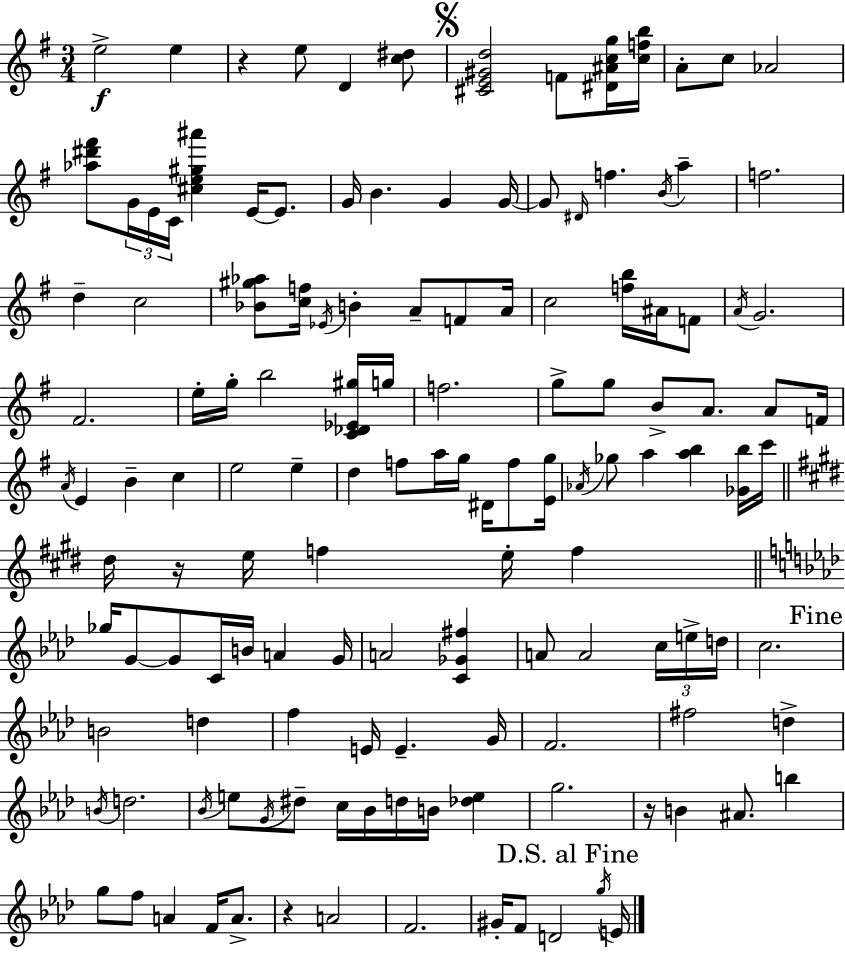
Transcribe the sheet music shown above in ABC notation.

X:1
T:
M:3/4
L:1/8
K:G
!f!!accent!e4 e2 | z2 e D2 [c^d] !segno!| [^CE^Gd]4 =F [^D^A=c=g]/2 [=c=fb]/2 | .A c _A4 |
[_a^d'f'] (3G/2 E/2 C/2 [^ce^g^a']2 E/2- E3/2 | G/2 B3 G2 G/2- | G {^D/2} =f3 {/B/2} !tenuto!a2 | =f6 |
!tenuto!d2 c4 | [_B^g_a] [c=f]/2 {/_E/2} .=B2 !tenuto!=A =F =A/2 | c4 [=fb]/2 ^A/2 =F | {/A/2} G6 |
F6 | .e/2 .g/2 b4 [C_D_E^g]/2 =g/2 | =f6 | !accent!g g !accent!B A3/2 A =F/2 |
{/A/2} E2 !tenuto!B2 c2 | e4 !tenuto!e2 | d2 =f a/2 g/2 ^D/2 =f [Eg]/2 | {/_A/2} _g =a2 [=ab]2 [_Gb]/2 c'/2 ||
K:E
d/2 z/2 e/2 =f2 .e/2 =f2 ||
K:Ab
_g/2 =G- =G C/2 =B/2 =A2 =G/2 | =A4 [C_G^f]2 | =A =A4 (3c/2 !accent!=e/2 =d/2 | c6 "^Fine"|
=B4 =d2 | f2 =E/2 !tenuto!=E3 G/2 | F6 | ^f4 !accent!=d2 |
{/=B/2} =d6 | {/B/2} =e {/G/2} !tenuto!^d c/2 B/2 =d/2 =B/2 [_d=e]2 | g6 | z/2 =B2 ^A3/2 =b2 |
g f =A2 F/2 !accent!=A3/2 | z2 =A4 | F6 | .^G/2 F =D4 {/=g/2} =E/2 "^D.S. al Fine"|]